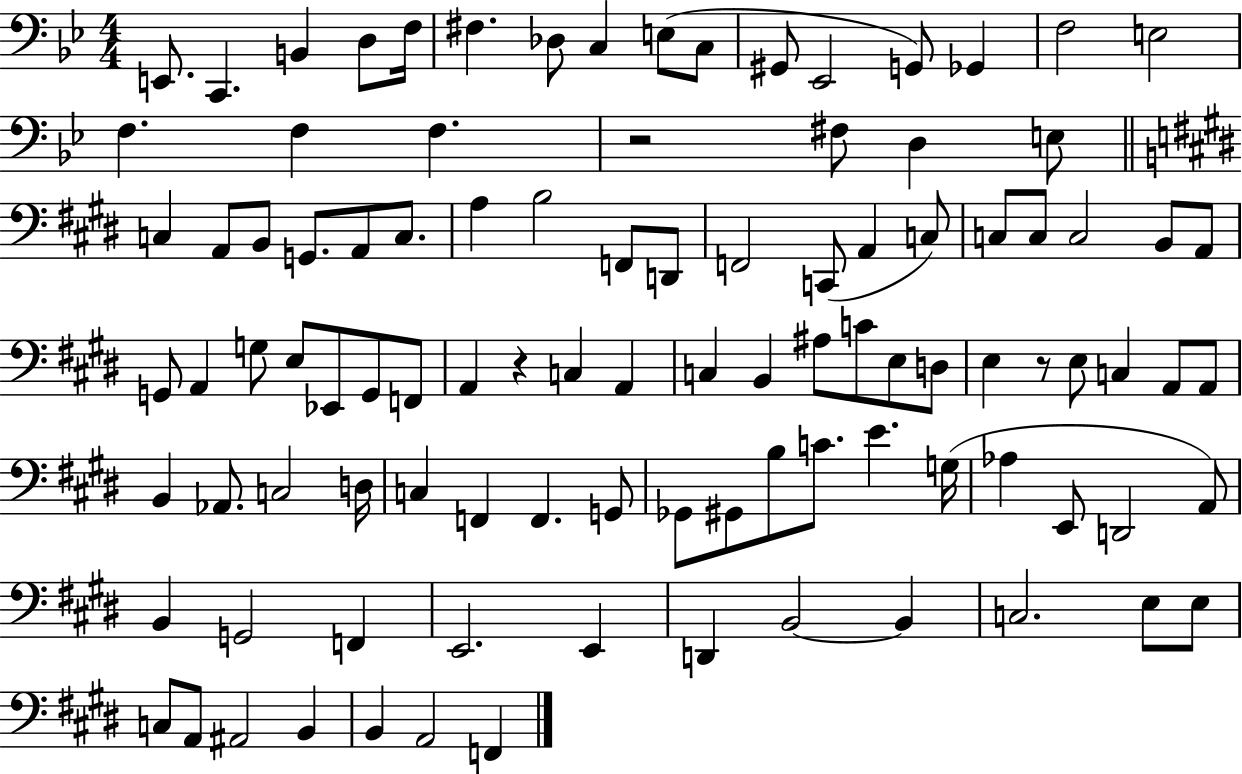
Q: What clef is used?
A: bass